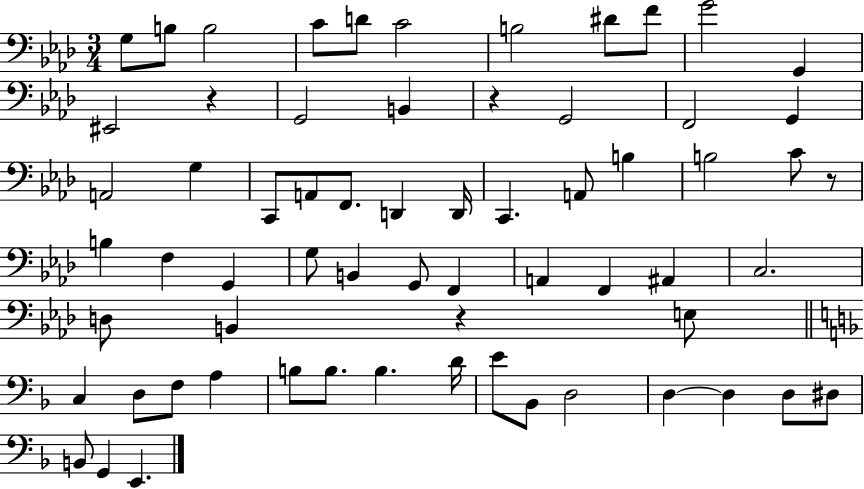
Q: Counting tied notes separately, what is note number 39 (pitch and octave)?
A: A#2